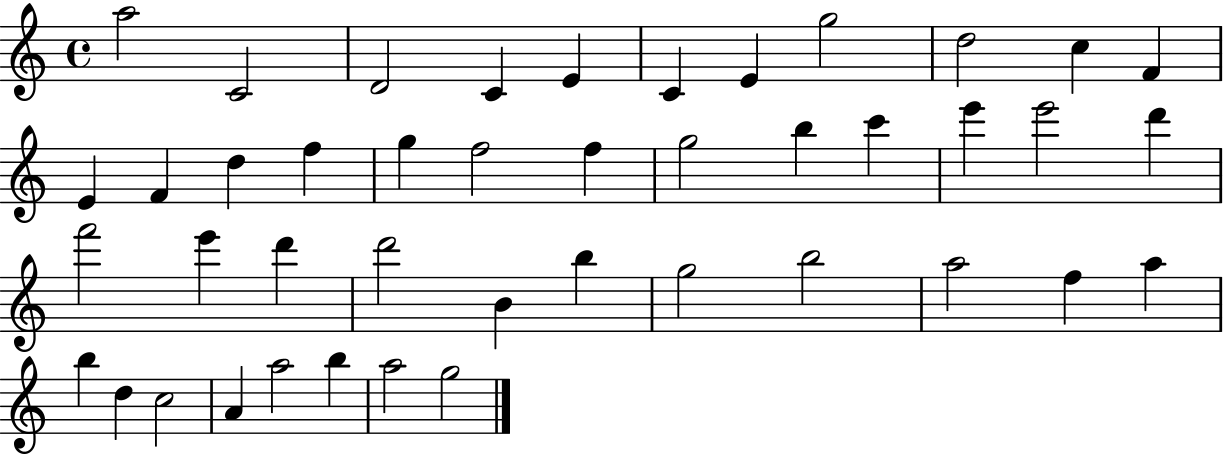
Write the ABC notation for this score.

X:1
T:
M:C
L:1/8
K:C
a4 C4 | D4 C2 E2 | C2 E2 g4 | d4 c2 F2 |
E2 F2 d2 f2 | g2 f4 f2 | g4 b2 c'2 | e'2 e'4 d'2 |
f'4 e'2 d'2 | d'4 B2 b2 | g4 b4 | a4 f2 a2 |
b2 d2 c4 | A2 a4 b2 | a4 g4 |]